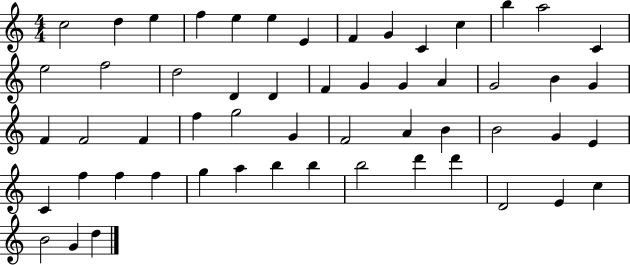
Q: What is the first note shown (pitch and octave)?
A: C5